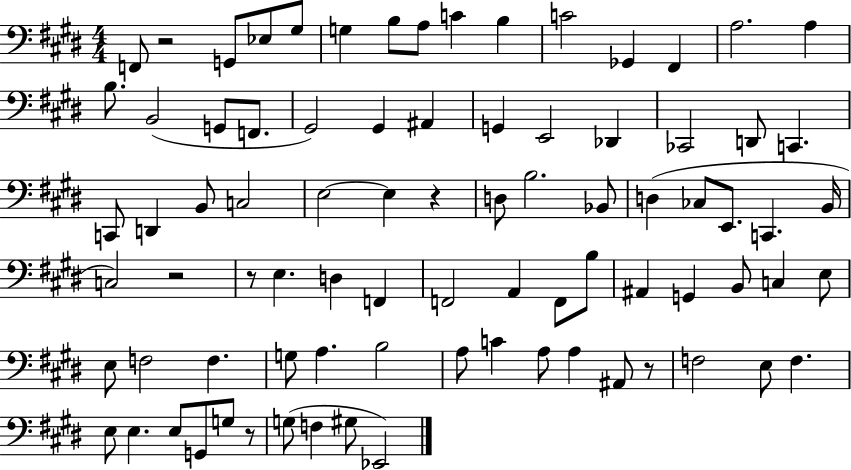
X:1
T:
M:4/4
L:1/8
K:E clef=bass
=F,, z4 =G,, _E, ^G, | =G,2 B, A, =C2 B,2 | =C4 _G,,2 F,,2 | A,6 A,2 |
B,3/2 (B,,4 =G,, =F,,3/2 | G,,4) G,,2 ^A,,2 | =G,,2 E,,4 _D,,2 | _C,,4 =D,, =C,,3 |
=C,, =D,,2 B,, =C,4 | E,4- E,2 z2 | =D, B,6 _B,, | (=D,2 _C, E,,3/2 =C,,3 B,,/2 |
=C,4) z4 | z E,3 =D,2 =F,,2 | =F,,4 A,,2 =F,, B, | ^A,,2 =G,,2 B,, =C,2 E, |
E, =F,4 =F,3 | =G, A,3 B,4 | A, =C2 A, A,2 ^A,, z | =F,4 E, =F,3 |
E, E,3 E, =G,, =G, z | (=G, =F,2 ^G, _E,,4) |]